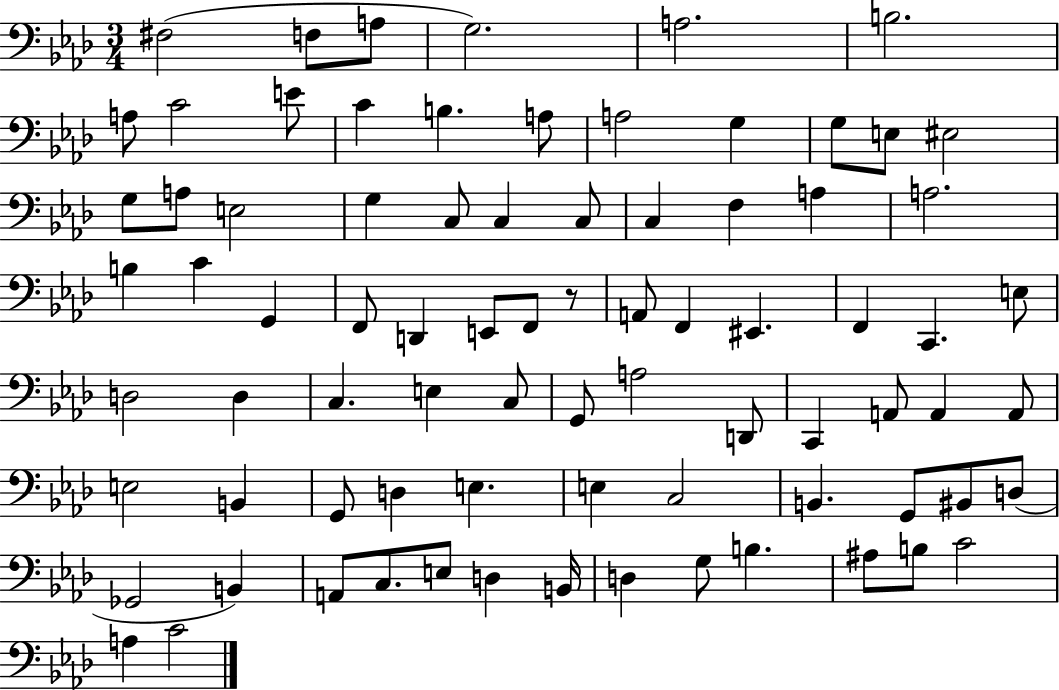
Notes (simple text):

F#3/h F3/e A3/e G3/h. A3/h. B3/h. A3/e C4/h E4/e C4/q B3/q. A3/e A3/h G3/q G3/e E3/e E#3/h G3/e A3/e E3/h G3/q C3/e C3/q C3/e C3/q F3/q A3/q A3/h. B3/q C4/q G2/q F2/e D2/q E2/e F2/e R/e A2/e F2/q E#2/q. F2/q C2/q. E3/e D3/h D3/q C3/q. E3/q C3/e G2/e A3/h D2/e C2/q A2/e A2/q A2/e E3/h B2/q G2/e D3/q E3/q. E3/q C3/h B2/q. G2/e B#2/e D3/e Gb2/h B2/q A2/e C3/e. E3/e D3/q B2/s D3/q G3/e B3/q. A#3/e B3/e C4/h A3/q C4/h